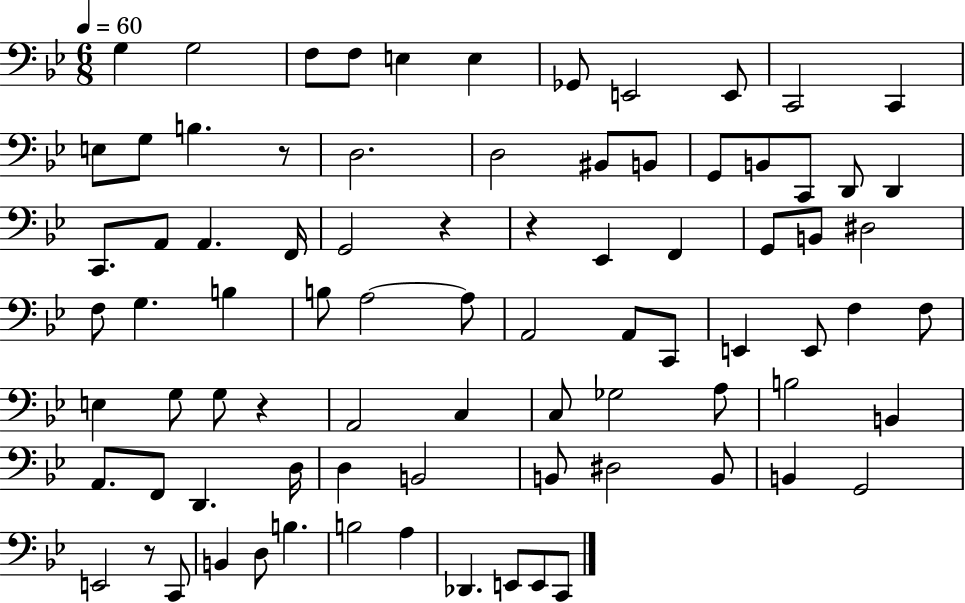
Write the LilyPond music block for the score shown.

{
  \clef bass
  \numericTimeSignature
  \time 6/8
  \key bes \major
  \tempo 4 = 60
  g4 g2 | f8 f8 e4 e4 | ges,8 e,2 e,8 | c,2 c,4 | \break e8 g8 b4. r8 | d2. | d2 bis,8 b,8 | g,8 b,8 c,8 d,8 d,4 | \break c,8. a,8 a,4. f,16 | g,2 r4 | r4 ees,4 f,4 | g,8 b,8 dis2 | \break f8 g4. b4 | b8 a2~ a8 | a,2 a,8 c,8 | e,4 e,8 f4 f8 | \break e4 g8 g8 r4 | a,2 c4 | c8 ges2 a8 | b2 b,4 | \break a,8. f,8 d,4. d16 | d4 b,2 | b,8 dis2 b,8 | b,4 g,2 | \break e,2 r8 c,8 | b,4 d8 b4. | b2 a4 | des,4. e,8 e,8 c,8 | \break \bar "|."
}